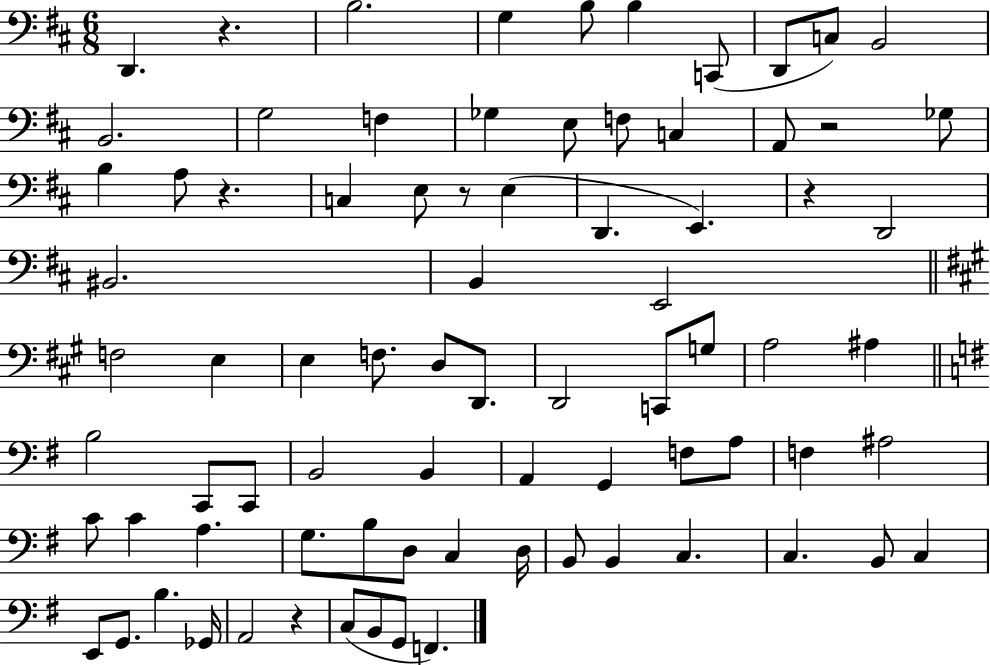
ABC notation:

X:1
T:
M:6/8
L:1/8
K:D clef=bass
D,,3 z3 | B,6 | G,2 B, B,2 (=C,, | D,, =C,) B,,4 |
B,,6 | G,4 =F,2 | _G,2 E, =F, =C,2 | A,, z4 _G, |
B,2 A, z3 | =C,2 E, z (E,2 | D,,3 E,,3) | z2 D,,4 |
^B,,6 | B,,2 E,,4 ||
K:A clef=bass
=F,4 E,2 | E,2 =F,3/2 D, D,,3/2 | D,,4 =C,, =G, | A,4 ^A,2 ||
K:G clef=bass
B,4 C,, C,, | B,,4 B,,2 | A,,2 G,,2 =F, A, | =F,2 ^A,4 |
C C2 A,3 | G,3/2 B, D, C,2 D,/2 | B,, B,,2 C,3 | C,3 B,, C,2 |
E,, G,,3/2 B,3 _G,,/2 | A,,4 z2 | (C, B,, G,, =F,,3) |]